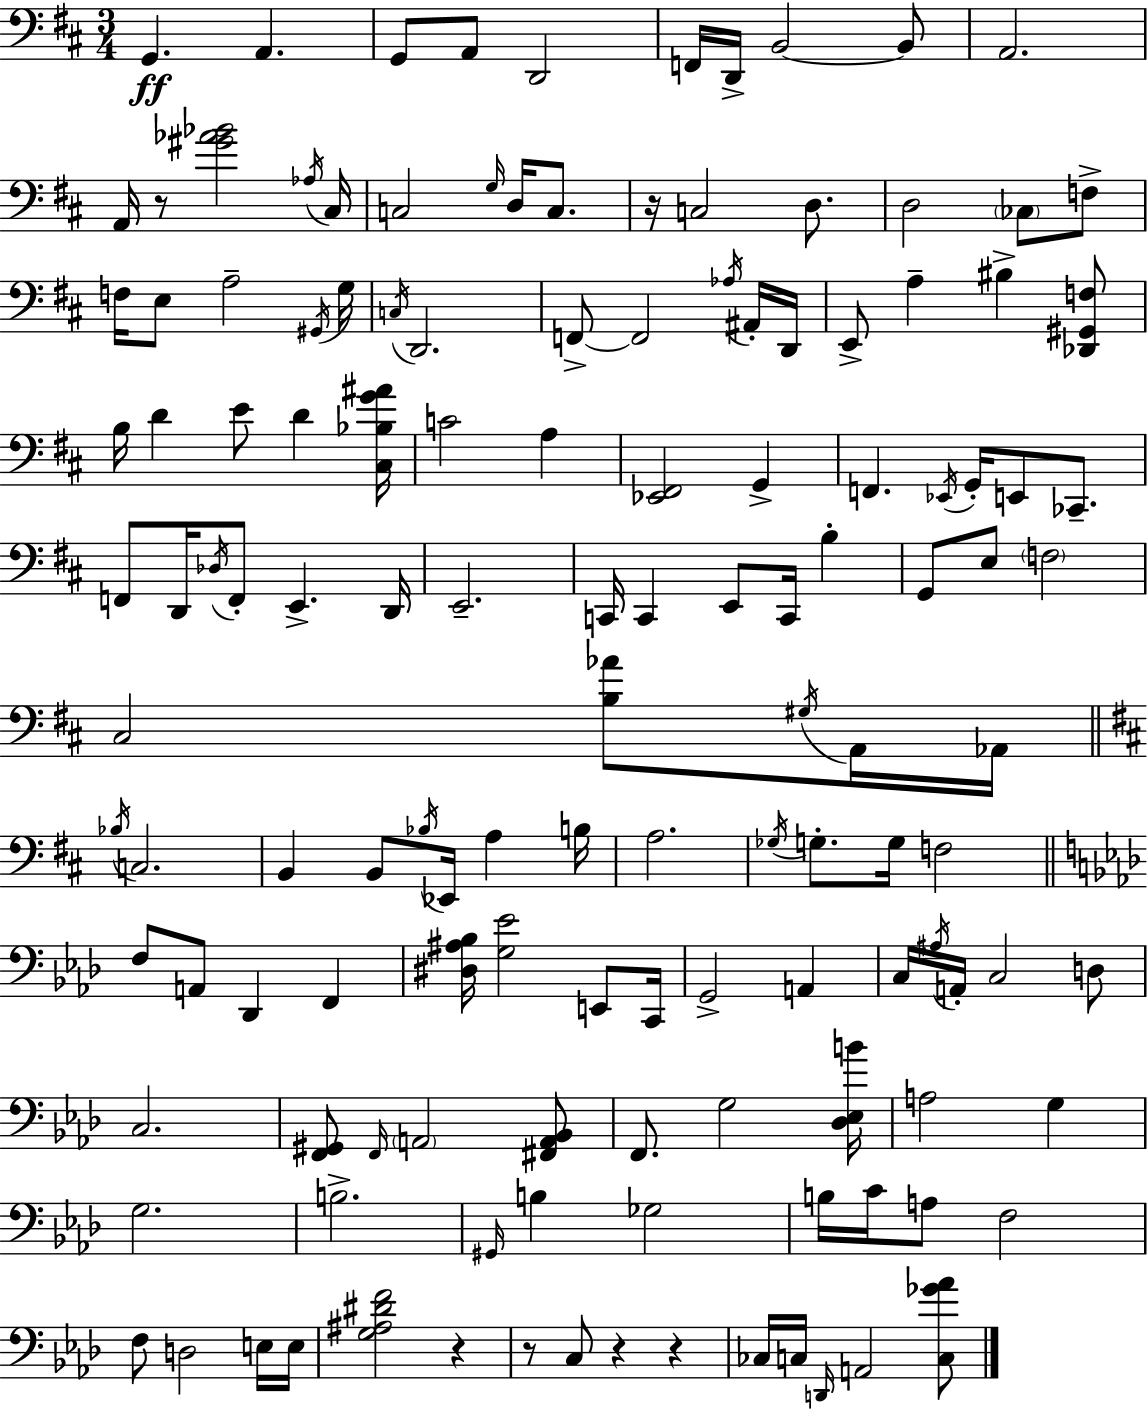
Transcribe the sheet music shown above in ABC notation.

X:1
T:
M:3/4
L:1/8
K:D clef=bass
!ff!G,,3 A,,3 | G,, A,, D,,4 | =F,,/2 !accent!D,,/2 B,,4- B,, | A,,6 |
A,,/2 z [^G_A_B]4 {/_A,/2} C,/2 | =C,4 {G,/2} D,/2 =C,3/2 | z/2 =C,4 D,3/2 | D,4 _C, !accent!=F, |
=F,/2 E, !tenuto!A,4 {/^G,,/2} =G,/2 | {/=C,/2} D,,6 | !accent!=F,,- =F,,4 {/_A,/2} .^A,,/2 D,,/2 | !accent!E,, !tenuto!A,2 !accent!^B,2 [_D,,^G,,=F,] |
B,/2 D2 E D2 [C,_B,G^A]/2 | =C4 A,2 | [_E,,F,,]4 !accent!G,,2 | =F,,3 {/_E,,/2} .G,,/2 =E,, !tenuto!_C,,3/2 |
=F,, D,,/2 {/_D,/2} .=F,, !accent!E,,3 =D,,/2 | !tenuto!E,,6 | =C,,/2 =C,,2 E,, =C,,/2 .B,2 | G,, E, =F,4 |
C,4 [B,_A] {/^G,/2} =A,,/2 _A,,/2 ||
K:D clef=bass
{/_B,/2} =C,6 | B,,2 B,, {/_B,/2} _E,,/2 A,2 =B,/2 | A,6 | {/_G,/2} .=G,3/2 =G,/2 =F,4 ||
K:Ab clef=bass
F, =A,, D,,2 F,,2 | [^D,^A,B,]/2 [G,E]4 =E,, C,,/2 | !accent!G,,4 =A,,2 | C,/2 {/^A,/2} .=A,,/2 C,4 =D, |
C,6 | [F,,^G,,] {F,,/2} =A,,4 [^F,,=A,,B,,] | F,,3/2 G,4 [D,E,=B]/2 | =A,4 G,2 |
G,6 | !accent!=B,6 | {^G,,/2} =B,2 _G,4 | =B,/2 C/2 =A, F,4 |
F, =D,4 =E,/2 =E,/2 | [G,^A,^DF]4 z2 | z C, z2 z2 | _C,/2 =C,/2 {=D,,/2} =A,,4 [=C,_G_A] |]